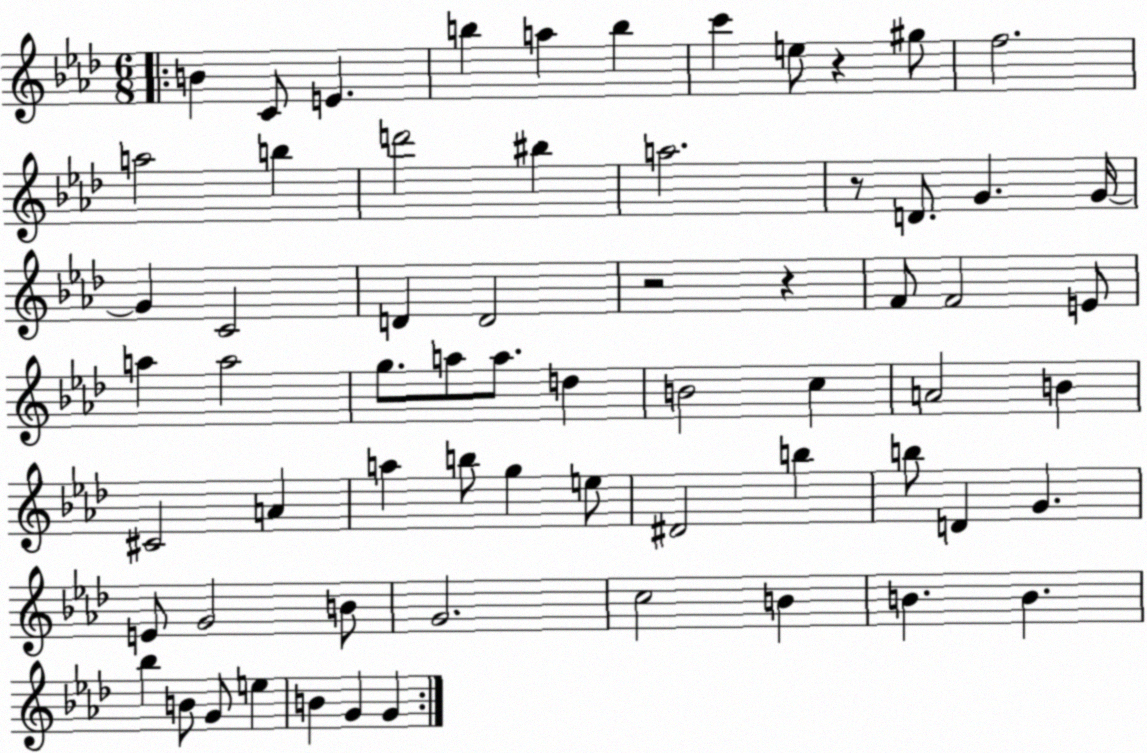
X:1
T:
M:6/8
L:1/8
K:Ab
|: =B2 C =E3 | =b2 =a2 =b2 | c'2 =e z2 ^g | f6 |
=a4 =b2 | =d'4 ^b2 | =a6 | z =D3/2 G3 G/2- |
G2 C4 | =D2 =D4 | z4 z2 | F F4 =E |
=a2 =a4 | g3/2 =a =a3/2 =d2 | =B4 c2 | =A4 =B2 |
^C4 =A2 | =a2 =b g2 =e | ^D4 =b2 | =b =D2 G3 |
=E G4 =B | G6 | c4 =B2 | =B3 =B3 |
b2 =B G =e2 | =B2 G2 G2 :|